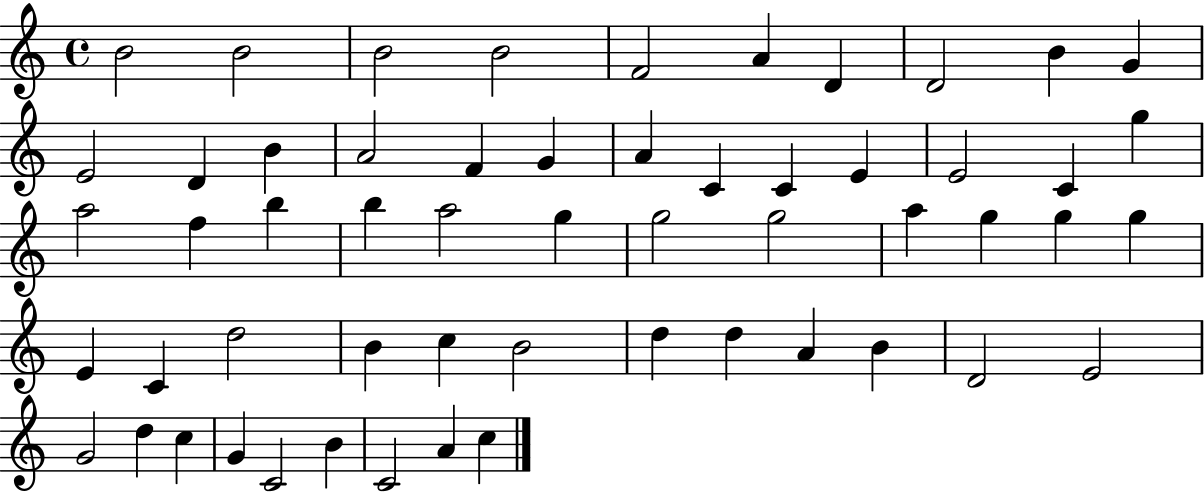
{
  \clef treble
  \time 4/4
  \defaultTimeSignature
  \key c \major
  b'2 b'2 | b'2 b'2 | f'2 a'4 d'4 | d'2 b'4 g'4 | \break e'2 d'4 b'4 | a'2 f'4 g'4 | a'4 c'4 c'4 e'4 | e'2 c'4 g''4 | \break a''2 f''4 b''4 | b''4 a''2 g''4 | g''2 g''2 | a''4 g''4 g''4 g''4 | \break e'4 c'4 d''2 | b'4 c''4 b'2 | d''4 d''4 a'4 b'4 | d'2 e'2 | \break g'2 d''4 c''4 | g'4 c'2 b'4 | c'2 a'4 c''4 | \bar "|."
}